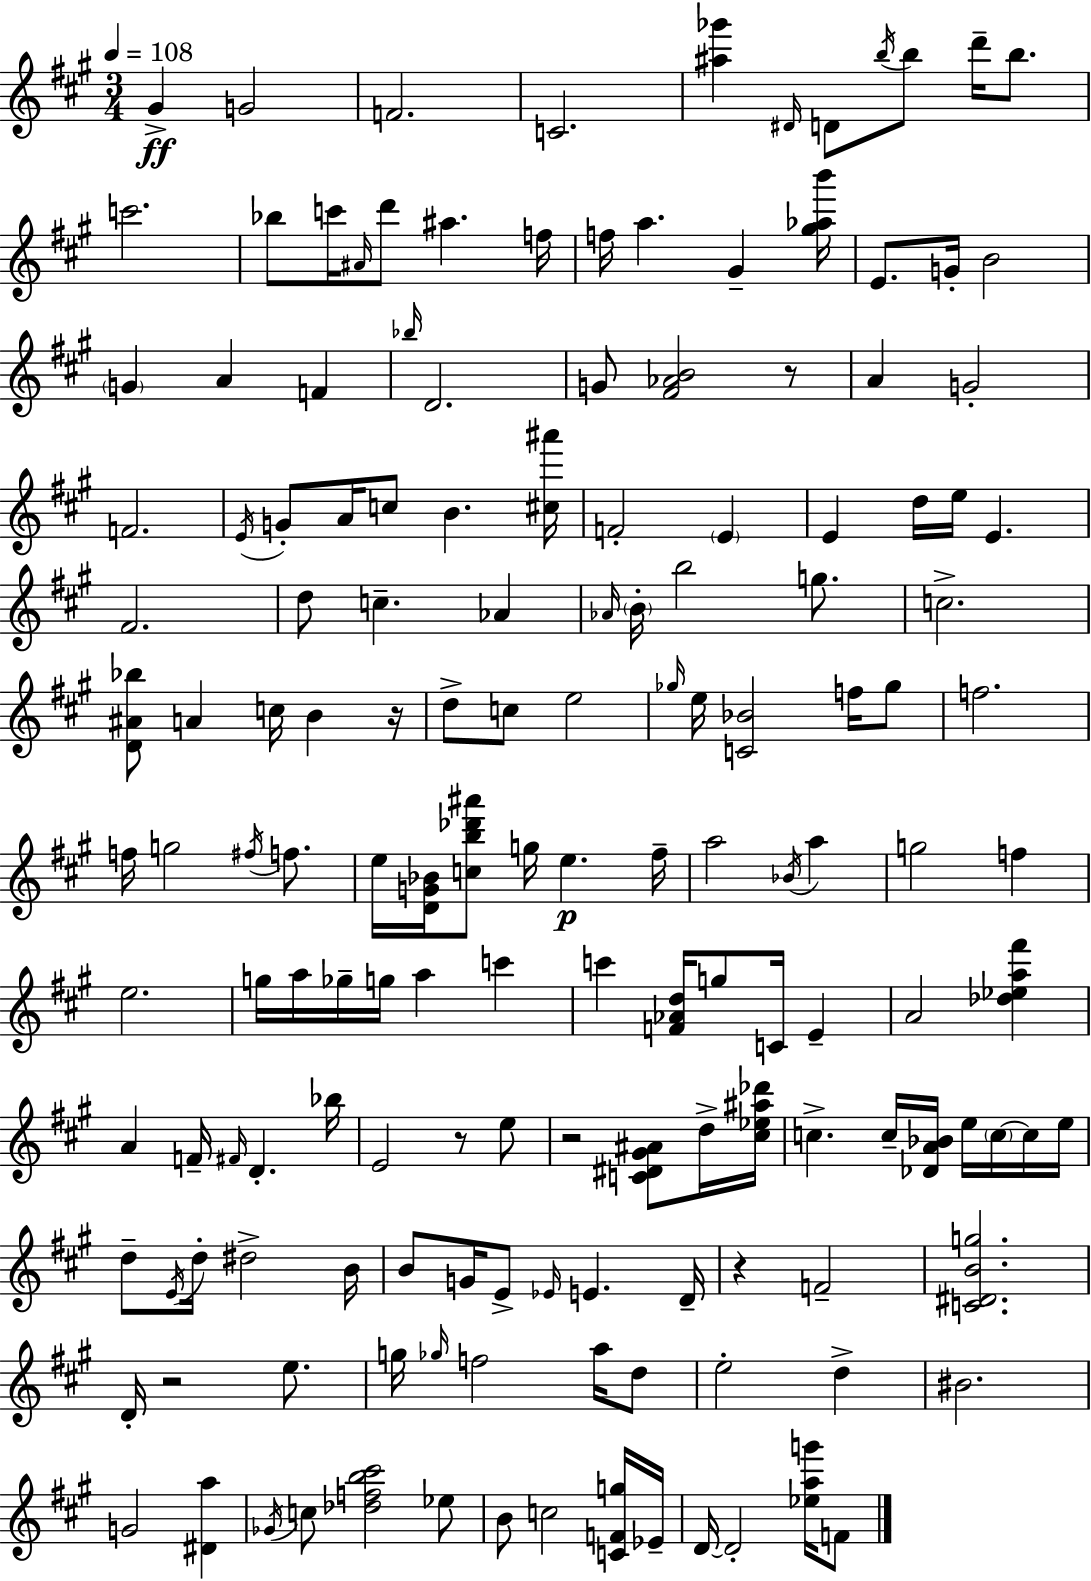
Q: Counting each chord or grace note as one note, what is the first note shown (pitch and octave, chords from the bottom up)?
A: G#4